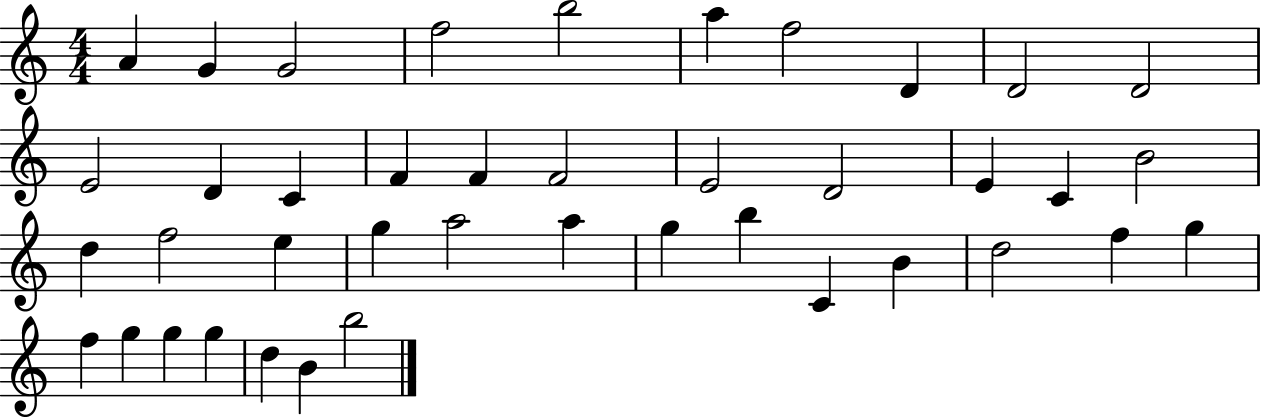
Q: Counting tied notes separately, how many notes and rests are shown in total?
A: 41